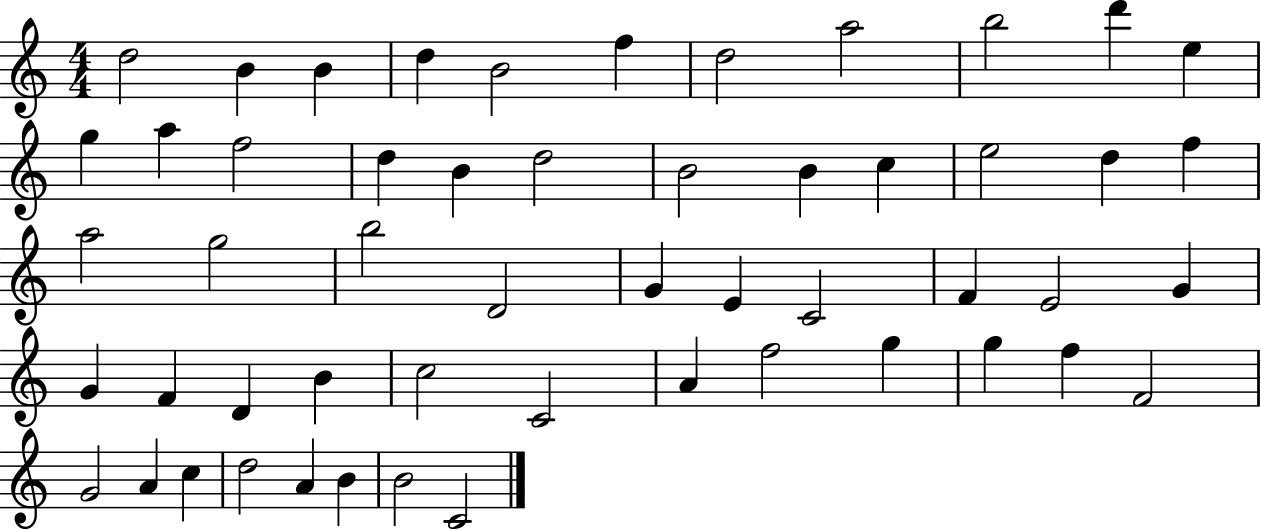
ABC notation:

X:1
T:
M:4/4
L:1/8
K:C
d4 B2 B2 | d2 B4 f2 | d4 a4 | b4 d'2 e2 |
g2 a2 f4 | d2 B2 d4 | B4 B2 c2 | e4 d2 f2 |
a4 g4 | b4 D4 | G2 E2 C4 | F2 E4 G2 |
G2 F2 D2 B2 | c4 C4 | A2 f4 g2 | g2 f2 F4 |
G4 A2 c2 | d4 A2 B2 | B4 C4 |]